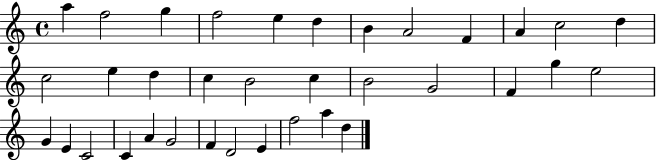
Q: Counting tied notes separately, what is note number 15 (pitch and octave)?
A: D5